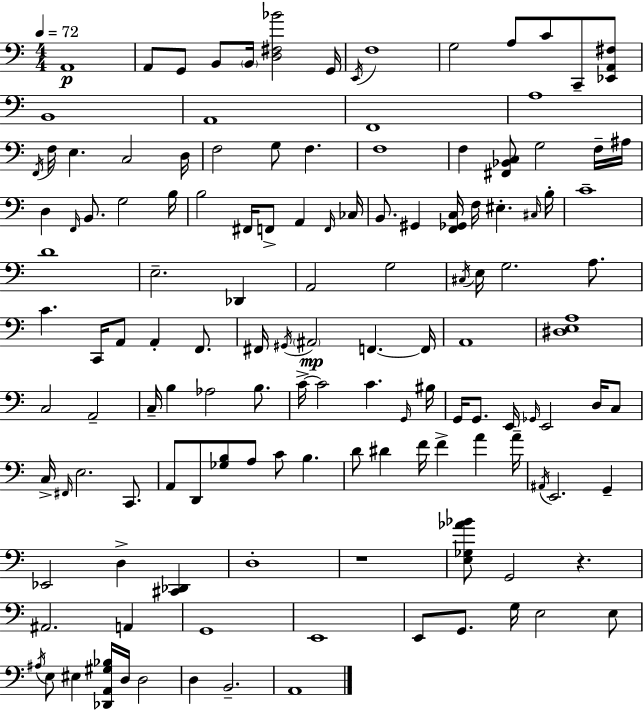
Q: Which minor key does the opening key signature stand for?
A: A minor